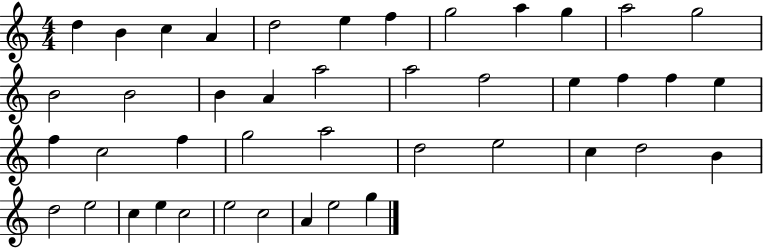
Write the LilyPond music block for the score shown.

{
  \clef treble
  \numericTimeSignature
  \time 4/4
  \key c \major
  d''4 b'4 c''4 a'4 | d''2 e''4 f''4 | g''2 a''4 g''4 | a''2 g''2 | \break b'2 b'2 | b'4 a'4 a''2 | a''2 f''2 | e''4 f''4 f''4 e''4 | \break f''4 c''2 f''4 | g''2 a''2 | d''2 e''2 | c''4 d''2 b'4 | \break d''2 e''2 | c''4 e''4 c''2 | e''2 c''2 | a'4 e''2 g''4 | \break \bar "|."
}